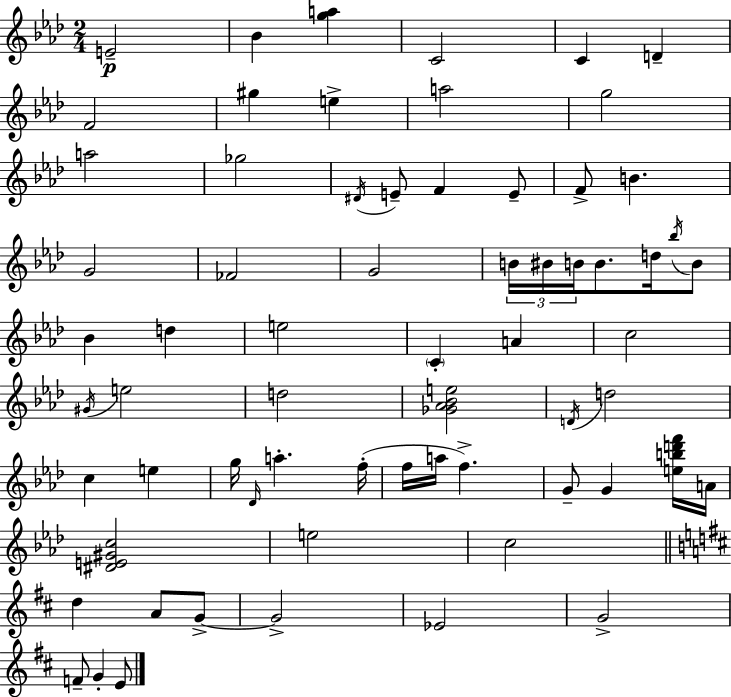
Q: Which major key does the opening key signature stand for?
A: Ab major